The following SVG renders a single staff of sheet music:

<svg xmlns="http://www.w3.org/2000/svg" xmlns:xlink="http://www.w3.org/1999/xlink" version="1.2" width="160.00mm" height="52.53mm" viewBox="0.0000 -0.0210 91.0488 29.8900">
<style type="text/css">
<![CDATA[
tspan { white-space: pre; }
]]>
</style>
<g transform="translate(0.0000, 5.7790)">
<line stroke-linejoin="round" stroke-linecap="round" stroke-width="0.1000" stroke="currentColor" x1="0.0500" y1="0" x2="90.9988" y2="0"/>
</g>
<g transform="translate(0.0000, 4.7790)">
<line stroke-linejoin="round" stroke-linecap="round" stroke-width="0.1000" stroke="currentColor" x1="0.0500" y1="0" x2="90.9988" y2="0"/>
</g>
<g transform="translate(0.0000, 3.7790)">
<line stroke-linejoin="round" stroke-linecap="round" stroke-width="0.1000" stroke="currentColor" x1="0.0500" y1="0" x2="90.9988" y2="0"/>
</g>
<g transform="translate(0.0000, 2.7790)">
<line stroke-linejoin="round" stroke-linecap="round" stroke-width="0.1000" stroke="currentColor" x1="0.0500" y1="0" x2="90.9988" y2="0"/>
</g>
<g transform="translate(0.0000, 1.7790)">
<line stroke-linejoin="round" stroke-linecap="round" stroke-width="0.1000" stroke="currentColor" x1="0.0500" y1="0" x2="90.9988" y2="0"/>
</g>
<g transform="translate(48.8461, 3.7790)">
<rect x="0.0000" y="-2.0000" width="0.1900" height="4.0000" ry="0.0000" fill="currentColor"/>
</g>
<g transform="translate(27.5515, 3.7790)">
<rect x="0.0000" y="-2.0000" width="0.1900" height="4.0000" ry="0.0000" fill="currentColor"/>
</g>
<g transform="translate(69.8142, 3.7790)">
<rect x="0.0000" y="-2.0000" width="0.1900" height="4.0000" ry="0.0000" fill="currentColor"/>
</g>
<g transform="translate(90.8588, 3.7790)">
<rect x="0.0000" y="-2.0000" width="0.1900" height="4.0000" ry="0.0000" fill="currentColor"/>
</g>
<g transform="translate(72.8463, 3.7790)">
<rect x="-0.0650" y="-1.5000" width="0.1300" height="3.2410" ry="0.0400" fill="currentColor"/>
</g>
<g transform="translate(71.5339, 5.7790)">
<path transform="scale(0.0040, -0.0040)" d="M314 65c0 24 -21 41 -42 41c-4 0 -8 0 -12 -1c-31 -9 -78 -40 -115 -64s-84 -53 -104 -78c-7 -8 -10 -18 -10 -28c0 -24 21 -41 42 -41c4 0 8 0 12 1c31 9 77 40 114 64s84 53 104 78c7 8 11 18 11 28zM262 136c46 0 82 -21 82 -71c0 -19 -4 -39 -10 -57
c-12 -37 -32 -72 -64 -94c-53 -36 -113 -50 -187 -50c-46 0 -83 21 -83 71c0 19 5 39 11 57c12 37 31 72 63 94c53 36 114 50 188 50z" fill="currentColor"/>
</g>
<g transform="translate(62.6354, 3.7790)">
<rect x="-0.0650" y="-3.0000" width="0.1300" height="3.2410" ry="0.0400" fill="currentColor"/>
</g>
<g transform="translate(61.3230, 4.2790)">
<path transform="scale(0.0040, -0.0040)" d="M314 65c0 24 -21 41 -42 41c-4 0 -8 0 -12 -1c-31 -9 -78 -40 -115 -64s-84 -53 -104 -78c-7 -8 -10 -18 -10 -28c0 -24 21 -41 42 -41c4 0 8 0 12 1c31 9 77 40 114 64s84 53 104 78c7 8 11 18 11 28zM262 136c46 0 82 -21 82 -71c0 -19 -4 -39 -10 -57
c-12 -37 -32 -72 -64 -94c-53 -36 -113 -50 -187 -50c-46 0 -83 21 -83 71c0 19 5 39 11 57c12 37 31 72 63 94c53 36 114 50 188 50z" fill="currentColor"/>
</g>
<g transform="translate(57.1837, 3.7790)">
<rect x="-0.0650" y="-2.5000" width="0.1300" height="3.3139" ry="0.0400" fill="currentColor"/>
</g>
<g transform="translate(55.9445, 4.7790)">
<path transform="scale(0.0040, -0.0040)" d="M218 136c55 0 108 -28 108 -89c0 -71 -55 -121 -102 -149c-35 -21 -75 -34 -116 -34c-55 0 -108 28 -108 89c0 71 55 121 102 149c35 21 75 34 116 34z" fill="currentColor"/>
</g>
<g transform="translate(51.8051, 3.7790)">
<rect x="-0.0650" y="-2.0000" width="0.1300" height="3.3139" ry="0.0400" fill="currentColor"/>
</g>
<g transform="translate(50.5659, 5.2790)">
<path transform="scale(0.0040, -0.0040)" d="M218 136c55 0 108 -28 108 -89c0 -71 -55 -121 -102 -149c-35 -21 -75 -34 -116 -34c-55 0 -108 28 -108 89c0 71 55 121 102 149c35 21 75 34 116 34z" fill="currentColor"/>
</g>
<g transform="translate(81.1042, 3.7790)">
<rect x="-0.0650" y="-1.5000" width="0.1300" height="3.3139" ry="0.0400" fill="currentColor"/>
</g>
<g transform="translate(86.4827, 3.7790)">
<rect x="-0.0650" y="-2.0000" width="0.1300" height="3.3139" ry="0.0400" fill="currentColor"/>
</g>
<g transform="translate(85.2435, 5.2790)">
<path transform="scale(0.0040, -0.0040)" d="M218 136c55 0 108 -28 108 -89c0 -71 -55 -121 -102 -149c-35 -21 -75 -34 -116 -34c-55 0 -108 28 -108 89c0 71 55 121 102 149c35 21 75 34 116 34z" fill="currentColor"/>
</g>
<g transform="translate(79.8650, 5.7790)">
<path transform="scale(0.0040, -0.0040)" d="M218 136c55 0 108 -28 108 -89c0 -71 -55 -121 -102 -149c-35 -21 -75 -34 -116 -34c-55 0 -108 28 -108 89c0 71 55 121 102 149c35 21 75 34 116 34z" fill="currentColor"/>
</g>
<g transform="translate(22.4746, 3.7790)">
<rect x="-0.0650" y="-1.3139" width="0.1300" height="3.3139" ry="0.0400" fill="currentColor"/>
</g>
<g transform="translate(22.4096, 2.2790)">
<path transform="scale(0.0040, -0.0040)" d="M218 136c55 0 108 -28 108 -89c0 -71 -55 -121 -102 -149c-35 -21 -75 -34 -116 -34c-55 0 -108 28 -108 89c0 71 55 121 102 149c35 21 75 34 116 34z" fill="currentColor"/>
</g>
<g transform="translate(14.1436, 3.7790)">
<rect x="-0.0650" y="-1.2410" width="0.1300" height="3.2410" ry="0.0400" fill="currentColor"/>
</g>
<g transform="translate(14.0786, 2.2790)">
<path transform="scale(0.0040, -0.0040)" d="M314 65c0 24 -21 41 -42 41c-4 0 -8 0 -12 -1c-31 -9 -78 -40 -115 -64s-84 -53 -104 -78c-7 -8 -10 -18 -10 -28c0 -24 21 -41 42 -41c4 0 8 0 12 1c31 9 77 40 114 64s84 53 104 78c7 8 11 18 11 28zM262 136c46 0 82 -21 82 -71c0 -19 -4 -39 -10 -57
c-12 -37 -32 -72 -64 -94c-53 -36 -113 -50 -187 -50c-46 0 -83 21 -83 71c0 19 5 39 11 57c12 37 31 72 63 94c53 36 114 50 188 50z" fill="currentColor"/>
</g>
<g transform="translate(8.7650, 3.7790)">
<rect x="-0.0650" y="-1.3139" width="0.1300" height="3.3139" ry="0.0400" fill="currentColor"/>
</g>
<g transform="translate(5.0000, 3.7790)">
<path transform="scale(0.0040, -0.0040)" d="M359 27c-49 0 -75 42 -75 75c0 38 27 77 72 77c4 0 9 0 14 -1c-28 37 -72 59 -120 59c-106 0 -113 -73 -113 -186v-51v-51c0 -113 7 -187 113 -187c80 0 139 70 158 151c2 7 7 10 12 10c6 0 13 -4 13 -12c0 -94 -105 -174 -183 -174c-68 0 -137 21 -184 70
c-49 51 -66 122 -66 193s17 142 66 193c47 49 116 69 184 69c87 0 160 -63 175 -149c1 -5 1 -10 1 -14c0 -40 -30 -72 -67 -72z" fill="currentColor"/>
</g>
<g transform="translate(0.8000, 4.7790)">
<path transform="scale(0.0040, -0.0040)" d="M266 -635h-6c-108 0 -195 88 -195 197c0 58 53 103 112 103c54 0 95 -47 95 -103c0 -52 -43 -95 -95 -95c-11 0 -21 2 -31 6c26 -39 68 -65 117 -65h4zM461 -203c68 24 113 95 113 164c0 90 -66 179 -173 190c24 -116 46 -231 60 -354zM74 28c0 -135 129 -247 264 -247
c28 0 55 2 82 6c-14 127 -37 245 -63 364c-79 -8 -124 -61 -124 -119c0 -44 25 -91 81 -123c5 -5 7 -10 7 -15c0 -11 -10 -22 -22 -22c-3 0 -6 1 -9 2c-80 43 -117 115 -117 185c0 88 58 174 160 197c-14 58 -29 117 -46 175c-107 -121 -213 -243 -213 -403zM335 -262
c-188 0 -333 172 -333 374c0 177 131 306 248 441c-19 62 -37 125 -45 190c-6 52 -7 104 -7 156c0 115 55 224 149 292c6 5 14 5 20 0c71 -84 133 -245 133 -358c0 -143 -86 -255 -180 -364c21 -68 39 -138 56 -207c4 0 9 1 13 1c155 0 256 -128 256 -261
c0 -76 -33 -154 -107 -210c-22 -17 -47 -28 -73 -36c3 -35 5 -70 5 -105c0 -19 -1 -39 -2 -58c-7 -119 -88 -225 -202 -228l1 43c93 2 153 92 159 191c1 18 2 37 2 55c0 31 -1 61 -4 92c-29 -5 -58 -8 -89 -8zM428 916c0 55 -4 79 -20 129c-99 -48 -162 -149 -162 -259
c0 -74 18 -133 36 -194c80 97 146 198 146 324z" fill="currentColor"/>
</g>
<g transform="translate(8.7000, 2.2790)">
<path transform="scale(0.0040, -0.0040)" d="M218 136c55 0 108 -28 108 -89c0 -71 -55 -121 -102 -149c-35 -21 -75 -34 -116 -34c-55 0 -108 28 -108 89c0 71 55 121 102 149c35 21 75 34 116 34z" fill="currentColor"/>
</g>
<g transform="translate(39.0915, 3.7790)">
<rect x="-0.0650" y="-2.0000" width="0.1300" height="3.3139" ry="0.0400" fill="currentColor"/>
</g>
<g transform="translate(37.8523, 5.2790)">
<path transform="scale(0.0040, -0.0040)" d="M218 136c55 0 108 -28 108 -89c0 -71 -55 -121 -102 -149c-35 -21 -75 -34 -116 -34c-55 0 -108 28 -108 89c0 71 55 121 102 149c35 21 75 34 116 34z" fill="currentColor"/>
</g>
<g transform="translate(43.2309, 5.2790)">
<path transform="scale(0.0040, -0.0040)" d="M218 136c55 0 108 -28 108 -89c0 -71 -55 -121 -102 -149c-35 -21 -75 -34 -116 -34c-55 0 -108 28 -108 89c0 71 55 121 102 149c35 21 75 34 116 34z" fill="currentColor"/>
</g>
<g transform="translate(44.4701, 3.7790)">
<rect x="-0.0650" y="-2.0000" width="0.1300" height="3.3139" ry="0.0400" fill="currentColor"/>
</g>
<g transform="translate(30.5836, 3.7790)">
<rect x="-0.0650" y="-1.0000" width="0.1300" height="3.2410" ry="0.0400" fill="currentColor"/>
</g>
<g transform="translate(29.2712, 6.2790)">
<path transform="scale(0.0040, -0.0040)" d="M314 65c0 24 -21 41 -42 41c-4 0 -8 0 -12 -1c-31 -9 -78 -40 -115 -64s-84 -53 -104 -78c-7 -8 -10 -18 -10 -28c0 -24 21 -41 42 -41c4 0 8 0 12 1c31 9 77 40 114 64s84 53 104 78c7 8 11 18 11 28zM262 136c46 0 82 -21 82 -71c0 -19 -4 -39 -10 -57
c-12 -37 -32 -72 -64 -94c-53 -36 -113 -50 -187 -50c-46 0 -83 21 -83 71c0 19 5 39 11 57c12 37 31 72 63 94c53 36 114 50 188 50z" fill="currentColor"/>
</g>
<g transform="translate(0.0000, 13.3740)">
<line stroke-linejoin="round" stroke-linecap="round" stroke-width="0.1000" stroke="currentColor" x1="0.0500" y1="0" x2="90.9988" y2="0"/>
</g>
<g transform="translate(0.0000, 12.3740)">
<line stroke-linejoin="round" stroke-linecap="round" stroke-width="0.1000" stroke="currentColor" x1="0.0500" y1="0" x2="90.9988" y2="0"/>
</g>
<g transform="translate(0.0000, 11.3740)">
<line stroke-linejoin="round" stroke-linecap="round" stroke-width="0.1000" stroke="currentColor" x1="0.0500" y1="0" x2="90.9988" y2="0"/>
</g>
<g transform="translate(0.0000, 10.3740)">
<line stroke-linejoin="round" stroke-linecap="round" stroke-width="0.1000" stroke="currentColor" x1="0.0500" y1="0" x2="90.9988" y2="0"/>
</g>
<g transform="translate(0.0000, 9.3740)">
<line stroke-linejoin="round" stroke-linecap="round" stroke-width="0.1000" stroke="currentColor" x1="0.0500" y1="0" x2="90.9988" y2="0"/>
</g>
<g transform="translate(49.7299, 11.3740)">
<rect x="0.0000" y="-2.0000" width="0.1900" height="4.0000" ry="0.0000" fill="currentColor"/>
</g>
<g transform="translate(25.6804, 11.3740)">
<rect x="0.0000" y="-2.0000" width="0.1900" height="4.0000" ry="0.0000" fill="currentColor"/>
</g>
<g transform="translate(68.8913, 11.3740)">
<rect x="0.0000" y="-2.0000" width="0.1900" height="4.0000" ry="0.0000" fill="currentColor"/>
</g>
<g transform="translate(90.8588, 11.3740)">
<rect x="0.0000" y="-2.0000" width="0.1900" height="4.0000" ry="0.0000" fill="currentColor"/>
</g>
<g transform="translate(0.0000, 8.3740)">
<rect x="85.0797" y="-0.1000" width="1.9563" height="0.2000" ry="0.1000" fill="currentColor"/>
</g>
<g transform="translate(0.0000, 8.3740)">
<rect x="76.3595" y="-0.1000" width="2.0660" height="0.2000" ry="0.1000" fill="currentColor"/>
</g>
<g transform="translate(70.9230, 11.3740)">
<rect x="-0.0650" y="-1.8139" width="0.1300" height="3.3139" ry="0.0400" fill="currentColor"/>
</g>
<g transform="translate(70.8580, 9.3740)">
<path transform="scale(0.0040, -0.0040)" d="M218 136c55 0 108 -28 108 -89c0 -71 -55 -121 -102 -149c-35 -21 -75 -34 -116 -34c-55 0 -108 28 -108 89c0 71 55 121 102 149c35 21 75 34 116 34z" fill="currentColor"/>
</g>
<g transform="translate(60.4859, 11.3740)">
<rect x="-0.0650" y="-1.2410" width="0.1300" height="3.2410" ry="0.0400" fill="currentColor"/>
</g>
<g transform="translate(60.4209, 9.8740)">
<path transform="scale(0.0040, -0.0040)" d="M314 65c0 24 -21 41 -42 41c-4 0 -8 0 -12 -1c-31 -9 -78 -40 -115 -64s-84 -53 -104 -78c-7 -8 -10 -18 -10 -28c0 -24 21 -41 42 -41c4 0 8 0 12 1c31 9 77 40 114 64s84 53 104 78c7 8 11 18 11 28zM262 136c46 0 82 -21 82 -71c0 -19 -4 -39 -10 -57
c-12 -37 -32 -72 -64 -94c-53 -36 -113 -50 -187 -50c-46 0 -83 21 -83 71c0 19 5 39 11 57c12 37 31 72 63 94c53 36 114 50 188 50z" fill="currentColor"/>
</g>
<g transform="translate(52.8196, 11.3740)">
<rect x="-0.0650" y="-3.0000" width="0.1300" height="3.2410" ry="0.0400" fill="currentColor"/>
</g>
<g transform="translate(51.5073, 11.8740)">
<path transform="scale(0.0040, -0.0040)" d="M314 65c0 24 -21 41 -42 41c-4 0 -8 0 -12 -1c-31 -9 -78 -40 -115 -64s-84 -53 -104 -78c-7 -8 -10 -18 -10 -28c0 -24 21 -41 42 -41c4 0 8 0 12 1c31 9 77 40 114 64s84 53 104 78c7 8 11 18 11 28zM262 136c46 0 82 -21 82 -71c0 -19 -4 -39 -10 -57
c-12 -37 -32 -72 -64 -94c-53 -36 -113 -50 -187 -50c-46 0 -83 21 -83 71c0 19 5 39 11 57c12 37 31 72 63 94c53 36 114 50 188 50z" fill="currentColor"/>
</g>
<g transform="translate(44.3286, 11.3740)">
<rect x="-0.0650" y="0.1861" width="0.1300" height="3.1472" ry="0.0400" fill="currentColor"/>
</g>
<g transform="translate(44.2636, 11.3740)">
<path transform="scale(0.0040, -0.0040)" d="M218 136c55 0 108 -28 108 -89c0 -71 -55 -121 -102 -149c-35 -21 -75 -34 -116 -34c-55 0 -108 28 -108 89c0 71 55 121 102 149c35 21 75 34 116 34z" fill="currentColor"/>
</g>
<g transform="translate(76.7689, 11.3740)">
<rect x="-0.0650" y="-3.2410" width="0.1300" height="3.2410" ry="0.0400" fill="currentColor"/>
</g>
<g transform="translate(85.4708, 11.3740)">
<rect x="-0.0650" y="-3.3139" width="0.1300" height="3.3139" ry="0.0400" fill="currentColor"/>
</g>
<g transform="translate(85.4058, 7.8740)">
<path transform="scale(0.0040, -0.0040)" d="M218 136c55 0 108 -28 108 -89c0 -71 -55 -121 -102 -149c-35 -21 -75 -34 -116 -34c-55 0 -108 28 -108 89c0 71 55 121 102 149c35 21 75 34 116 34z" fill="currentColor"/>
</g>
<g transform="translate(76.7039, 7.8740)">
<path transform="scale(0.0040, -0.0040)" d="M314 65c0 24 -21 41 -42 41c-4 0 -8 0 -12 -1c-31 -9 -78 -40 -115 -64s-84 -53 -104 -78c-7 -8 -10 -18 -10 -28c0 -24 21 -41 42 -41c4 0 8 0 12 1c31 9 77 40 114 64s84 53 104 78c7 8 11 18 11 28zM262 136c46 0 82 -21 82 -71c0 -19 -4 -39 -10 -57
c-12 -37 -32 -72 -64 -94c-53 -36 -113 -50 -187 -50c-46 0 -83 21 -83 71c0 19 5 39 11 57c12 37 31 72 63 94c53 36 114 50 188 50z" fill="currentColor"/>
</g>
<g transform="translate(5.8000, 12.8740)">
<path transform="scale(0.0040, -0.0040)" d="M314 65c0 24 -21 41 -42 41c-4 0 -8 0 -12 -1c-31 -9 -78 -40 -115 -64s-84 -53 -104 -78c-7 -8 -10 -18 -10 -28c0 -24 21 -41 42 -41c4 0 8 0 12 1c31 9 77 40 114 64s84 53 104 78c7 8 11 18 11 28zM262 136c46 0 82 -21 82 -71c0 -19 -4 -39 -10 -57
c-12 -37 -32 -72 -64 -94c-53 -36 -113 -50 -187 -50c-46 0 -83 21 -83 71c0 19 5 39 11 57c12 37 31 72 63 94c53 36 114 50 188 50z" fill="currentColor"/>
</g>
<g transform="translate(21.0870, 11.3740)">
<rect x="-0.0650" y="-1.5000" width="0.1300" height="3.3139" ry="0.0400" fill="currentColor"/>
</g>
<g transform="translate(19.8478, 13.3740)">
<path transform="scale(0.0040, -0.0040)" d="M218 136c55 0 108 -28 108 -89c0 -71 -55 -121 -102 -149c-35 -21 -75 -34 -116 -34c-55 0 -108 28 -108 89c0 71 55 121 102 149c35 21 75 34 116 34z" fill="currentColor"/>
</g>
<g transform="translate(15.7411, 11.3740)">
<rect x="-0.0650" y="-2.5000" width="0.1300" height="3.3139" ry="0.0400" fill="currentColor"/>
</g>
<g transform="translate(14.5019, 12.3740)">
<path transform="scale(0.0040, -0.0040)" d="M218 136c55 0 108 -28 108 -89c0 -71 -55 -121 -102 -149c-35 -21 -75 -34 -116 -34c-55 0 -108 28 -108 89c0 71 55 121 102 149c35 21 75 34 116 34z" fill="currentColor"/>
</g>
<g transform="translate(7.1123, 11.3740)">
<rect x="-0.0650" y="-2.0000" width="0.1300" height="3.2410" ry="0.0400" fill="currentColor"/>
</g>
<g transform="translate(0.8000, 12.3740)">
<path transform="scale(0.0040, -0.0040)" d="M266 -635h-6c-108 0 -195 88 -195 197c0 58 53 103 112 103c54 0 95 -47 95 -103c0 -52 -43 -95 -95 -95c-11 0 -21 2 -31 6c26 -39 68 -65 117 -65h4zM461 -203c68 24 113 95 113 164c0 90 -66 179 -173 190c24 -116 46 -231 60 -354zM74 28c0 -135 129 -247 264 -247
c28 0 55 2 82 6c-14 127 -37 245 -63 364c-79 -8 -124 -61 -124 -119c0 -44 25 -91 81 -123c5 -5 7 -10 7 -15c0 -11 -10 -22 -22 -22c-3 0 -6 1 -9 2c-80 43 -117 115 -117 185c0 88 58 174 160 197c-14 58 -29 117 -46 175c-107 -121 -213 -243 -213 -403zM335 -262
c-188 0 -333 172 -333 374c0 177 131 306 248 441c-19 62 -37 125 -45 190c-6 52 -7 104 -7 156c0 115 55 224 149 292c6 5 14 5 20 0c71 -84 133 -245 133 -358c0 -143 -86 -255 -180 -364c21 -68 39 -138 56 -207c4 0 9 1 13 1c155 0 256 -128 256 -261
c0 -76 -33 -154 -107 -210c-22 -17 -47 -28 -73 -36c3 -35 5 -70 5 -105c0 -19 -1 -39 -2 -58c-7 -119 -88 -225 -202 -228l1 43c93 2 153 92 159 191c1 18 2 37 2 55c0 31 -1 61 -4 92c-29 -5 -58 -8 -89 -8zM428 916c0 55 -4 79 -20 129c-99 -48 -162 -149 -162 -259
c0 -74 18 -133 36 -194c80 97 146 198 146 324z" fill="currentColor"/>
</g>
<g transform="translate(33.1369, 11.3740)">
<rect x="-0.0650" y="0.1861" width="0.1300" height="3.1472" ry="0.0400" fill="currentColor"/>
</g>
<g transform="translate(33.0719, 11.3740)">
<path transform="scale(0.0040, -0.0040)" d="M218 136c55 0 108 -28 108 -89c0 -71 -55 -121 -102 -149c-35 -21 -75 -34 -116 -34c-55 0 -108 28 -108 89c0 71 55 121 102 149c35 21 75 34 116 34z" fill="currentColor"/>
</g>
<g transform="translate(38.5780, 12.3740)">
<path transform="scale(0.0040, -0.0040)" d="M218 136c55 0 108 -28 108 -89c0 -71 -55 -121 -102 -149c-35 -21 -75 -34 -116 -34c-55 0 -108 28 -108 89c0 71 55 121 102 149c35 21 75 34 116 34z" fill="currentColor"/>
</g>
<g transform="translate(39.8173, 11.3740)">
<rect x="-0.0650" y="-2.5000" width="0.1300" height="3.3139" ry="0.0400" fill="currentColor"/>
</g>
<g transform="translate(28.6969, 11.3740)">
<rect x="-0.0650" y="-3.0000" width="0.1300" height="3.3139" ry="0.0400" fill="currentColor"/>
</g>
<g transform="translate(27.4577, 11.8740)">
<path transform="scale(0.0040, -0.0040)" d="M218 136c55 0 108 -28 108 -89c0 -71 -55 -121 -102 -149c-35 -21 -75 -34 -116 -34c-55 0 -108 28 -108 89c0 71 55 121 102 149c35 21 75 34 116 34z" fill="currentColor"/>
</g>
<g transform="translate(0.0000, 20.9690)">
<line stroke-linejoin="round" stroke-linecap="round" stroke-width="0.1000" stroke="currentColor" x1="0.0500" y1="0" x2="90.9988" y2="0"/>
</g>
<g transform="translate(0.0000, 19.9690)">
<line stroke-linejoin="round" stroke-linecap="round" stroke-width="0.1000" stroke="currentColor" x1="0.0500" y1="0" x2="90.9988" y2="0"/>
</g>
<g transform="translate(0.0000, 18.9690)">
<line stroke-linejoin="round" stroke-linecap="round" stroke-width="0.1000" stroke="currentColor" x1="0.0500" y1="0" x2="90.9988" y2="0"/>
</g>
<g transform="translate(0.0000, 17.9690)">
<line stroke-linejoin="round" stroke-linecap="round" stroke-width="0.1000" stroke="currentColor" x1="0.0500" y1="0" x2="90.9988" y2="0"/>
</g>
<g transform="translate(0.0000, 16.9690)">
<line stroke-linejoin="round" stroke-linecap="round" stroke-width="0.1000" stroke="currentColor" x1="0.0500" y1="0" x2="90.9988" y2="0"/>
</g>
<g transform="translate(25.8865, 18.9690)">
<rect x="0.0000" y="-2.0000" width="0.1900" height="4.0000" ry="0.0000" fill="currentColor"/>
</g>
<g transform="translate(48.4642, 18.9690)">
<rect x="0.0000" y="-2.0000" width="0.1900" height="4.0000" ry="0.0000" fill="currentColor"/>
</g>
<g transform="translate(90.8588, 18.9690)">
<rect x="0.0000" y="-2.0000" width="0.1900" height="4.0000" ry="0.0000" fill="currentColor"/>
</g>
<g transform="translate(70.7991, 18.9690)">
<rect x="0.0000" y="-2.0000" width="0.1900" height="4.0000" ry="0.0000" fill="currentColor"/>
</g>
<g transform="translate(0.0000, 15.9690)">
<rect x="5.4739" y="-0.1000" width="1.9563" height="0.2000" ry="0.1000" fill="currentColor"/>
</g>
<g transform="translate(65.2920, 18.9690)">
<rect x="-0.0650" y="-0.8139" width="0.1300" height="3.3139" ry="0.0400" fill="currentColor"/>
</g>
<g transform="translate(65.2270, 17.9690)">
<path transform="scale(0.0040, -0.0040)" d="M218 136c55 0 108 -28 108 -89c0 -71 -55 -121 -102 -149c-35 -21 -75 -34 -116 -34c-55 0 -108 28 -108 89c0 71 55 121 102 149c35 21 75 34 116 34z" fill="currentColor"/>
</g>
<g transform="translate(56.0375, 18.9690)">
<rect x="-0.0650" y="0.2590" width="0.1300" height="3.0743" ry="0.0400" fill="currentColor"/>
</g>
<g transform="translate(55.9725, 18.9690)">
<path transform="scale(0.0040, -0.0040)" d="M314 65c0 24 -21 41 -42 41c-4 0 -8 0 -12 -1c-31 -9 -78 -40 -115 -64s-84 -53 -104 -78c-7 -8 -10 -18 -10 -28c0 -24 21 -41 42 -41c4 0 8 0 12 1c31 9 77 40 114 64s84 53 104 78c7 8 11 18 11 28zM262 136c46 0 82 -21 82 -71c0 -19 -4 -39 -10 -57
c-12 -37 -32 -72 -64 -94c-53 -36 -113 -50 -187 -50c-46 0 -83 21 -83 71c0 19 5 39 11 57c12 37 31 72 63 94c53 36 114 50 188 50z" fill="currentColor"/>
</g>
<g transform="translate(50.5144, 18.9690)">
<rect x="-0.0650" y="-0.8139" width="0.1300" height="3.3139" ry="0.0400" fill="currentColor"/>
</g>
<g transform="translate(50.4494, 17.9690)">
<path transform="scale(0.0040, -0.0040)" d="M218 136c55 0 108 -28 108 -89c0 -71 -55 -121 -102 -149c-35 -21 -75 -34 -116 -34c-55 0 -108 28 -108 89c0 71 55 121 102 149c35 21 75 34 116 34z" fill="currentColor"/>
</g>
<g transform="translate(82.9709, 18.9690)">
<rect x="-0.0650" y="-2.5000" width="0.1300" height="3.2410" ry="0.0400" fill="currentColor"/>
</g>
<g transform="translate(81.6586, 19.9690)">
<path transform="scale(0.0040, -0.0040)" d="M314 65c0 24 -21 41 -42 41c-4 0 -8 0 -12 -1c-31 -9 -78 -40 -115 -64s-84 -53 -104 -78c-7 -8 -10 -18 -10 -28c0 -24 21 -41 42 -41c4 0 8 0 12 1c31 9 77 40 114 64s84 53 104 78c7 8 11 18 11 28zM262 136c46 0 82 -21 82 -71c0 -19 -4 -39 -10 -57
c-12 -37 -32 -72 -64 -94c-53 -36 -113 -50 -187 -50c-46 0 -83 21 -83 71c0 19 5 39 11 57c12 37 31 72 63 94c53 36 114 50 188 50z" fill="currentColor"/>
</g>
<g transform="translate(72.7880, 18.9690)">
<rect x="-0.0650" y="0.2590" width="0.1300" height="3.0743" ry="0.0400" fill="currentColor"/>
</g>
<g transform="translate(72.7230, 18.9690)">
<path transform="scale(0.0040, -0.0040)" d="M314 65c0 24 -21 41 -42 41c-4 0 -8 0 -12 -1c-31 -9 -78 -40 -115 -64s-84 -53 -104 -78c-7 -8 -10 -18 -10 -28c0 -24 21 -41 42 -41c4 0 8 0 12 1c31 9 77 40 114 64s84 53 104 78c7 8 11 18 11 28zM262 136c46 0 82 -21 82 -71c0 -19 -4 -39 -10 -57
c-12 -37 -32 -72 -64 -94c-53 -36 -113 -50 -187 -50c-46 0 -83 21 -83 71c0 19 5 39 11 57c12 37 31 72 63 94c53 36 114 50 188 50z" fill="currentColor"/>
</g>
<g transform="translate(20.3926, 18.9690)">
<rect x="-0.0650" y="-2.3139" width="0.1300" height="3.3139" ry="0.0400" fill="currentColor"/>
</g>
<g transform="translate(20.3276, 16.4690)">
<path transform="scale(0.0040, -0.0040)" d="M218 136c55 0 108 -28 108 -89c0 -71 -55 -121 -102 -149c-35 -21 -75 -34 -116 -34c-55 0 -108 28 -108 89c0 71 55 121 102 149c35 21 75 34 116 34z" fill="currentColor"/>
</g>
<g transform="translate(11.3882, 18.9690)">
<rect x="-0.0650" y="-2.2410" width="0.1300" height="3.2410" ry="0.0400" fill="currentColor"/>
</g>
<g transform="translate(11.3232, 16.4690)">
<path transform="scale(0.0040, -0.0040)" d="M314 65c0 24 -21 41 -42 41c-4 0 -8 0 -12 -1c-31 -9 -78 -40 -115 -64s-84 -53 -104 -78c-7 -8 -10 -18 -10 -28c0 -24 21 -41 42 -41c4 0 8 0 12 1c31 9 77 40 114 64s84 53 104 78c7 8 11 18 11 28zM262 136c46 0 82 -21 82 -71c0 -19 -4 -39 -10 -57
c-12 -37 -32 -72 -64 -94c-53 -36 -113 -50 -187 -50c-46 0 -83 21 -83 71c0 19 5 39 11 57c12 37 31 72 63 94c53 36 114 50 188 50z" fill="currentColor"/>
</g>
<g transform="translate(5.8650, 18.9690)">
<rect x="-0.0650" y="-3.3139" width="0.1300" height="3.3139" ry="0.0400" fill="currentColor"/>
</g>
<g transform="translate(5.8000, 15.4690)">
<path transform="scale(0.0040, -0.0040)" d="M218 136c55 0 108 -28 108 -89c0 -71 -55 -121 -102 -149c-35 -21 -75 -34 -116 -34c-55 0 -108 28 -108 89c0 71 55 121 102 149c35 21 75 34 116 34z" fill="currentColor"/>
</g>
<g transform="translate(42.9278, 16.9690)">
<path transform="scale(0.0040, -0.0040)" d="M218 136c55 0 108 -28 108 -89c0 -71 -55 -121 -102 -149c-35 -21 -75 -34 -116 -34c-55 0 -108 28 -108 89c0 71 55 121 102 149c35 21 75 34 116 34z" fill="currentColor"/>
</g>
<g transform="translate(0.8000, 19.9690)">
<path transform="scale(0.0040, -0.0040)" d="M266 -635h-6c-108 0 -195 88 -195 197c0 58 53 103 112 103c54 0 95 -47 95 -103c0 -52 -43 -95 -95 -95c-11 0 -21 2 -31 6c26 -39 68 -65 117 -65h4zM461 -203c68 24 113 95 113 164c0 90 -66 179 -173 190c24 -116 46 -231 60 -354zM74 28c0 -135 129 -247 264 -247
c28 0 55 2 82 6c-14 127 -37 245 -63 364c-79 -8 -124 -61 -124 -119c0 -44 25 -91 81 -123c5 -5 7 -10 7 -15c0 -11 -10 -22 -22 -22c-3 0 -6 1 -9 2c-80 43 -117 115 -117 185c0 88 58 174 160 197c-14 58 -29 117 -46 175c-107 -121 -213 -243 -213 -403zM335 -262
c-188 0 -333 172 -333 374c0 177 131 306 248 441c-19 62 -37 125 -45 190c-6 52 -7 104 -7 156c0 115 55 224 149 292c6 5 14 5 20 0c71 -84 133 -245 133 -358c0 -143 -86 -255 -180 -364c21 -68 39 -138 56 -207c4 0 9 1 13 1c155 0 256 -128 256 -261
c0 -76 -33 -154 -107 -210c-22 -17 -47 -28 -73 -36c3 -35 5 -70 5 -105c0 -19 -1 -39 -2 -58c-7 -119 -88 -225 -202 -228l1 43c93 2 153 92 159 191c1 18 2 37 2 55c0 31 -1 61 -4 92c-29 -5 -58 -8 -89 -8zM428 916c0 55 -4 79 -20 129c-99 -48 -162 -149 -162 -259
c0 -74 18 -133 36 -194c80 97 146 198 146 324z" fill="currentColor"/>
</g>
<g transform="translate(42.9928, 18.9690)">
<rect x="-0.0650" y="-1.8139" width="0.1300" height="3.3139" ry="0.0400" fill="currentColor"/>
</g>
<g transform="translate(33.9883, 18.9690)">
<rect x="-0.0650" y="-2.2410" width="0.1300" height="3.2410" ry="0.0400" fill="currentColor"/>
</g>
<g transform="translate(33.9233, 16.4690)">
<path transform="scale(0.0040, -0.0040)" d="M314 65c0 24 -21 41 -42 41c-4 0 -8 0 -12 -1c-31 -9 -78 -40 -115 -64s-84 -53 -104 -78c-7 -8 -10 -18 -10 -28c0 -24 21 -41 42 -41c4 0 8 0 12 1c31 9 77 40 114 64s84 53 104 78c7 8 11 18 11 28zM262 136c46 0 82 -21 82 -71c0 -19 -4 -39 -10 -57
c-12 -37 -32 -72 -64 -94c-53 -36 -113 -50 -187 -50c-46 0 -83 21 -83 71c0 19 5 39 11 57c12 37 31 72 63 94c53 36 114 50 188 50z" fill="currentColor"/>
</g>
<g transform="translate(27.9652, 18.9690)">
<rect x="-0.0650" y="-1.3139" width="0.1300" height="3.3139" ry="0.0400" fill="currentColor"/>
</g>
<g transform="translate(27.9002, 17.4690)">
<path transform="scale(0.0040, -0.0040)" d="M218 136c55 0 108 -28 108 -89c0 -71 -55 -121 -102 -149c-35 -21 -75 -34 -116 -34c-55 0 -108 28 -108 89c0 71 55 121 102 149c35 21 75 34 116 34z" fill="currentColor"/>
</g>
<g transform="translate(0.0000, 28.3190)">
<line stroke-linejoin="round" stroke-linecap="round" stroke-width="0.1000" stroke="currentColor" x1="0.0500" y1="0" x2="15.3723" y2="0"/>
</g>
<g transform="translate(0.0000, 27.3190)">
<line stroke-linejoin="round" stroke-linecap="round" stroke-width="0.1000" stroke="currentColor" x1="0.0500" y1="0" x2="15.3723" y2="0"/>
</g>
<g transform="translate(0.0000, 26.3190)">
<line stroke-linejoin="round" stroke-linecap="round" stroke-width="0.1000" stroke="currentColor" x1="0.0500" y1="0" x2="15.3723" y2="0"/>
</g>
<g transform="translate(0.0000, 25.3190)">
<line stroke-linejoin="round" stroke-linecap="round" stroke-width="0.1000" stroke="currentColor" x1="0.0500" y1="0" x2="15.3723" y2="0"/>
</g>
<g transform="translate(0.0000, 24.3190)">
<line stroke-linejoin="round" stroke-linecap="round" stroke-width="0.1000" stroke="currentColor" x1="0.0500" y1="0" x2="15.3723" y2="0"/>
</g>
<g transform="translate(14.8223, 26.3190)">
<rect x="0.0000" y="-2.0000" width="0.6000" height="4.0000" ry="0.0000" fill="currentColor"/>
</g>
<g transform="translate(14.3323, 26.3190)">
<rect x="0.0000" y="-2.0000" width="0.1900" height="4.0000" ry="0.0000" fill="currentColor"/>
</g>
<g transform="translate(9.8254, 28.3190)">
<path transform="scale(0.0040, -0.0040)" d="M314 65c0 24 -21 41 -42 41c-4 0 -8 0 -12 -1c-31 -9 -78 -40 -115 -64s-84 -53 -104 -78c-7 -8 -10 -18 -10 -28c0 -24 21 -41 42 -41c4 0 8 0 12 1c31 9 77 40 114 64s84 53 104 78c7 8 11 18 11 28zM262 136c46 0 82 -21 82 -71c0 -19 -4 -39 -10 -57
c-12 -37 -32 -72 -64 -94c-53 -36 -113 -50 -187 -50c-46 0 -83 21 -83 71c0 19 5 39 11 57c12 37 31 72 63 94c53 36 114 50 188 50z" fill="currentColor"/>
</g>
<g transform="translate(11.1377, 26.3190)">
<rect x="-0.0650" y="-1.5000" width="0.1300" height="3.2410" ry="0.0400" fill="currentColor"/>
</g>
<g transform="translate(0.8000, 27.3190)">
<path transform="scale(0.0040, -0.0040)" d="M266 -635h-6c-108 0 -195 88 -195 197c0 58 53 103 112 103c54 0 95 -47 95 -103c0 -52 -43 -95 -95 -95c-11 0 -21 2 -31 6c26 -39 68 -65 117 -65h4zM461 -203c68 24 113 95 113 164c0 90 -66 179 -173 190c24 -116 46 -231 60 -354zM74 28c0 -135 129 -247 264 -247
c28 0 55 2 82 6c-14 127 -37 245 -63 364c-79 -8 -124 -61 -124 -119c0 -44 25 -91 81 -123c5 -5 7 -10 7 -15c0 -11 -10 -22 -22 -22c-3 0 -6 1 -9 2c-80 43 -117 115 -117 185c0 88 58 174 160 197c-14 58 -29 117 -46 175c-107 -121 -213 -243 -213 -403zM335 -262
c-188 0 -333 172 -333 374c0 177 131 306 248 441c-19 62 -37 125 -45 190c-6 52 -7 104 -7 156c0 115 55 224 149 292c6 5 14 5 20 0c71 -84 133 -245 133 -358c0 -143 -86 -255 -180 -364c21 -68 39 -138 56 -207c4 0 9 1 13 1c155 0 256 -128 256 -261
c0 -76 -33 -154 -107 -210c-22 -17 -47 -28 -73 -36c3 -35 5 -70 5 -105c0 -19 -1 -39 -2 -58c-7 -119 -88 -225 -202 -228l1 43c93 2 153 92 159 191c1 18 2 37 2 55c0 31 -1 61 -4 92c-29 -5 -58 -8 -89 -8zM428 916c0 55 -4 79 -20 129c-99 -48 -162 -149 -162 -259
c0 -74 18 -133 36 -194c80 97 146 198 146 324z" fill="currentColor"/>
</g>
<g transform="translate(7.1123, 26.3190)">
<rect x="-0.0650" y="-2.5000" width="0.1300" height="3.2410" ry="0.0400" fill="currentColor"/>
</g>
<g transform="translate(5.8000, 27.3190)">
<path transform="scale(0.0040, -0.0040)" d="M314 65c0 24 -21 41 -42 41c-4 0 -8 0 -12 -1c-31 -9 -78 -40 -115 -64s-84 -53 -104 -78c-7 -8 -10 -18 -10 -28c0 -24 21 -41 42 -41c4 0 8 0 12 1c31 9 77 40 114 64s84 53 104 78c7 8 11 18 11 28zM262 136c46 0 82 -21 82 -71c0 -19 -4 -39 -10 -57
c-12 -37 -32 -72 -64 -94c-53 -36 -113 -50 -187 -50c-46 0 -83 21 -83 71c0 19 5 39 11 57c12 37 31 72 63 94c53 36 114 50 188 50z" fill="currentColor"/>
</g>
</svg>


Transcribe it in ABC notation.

X:1
T:
M:C
L:1/8
K:C
e2 e4 e2 | D4 F2 F2 | F2 G2 A4 | E4 E2 F2 |
F4 G2 E2 | A2 B2 G2 B2 | A4 e4 | f2 b4 b2 |
b2 g4 g2 | e2 g4 f2 | d2 B4 d2 | B4 G4 |
G4 E4 |]